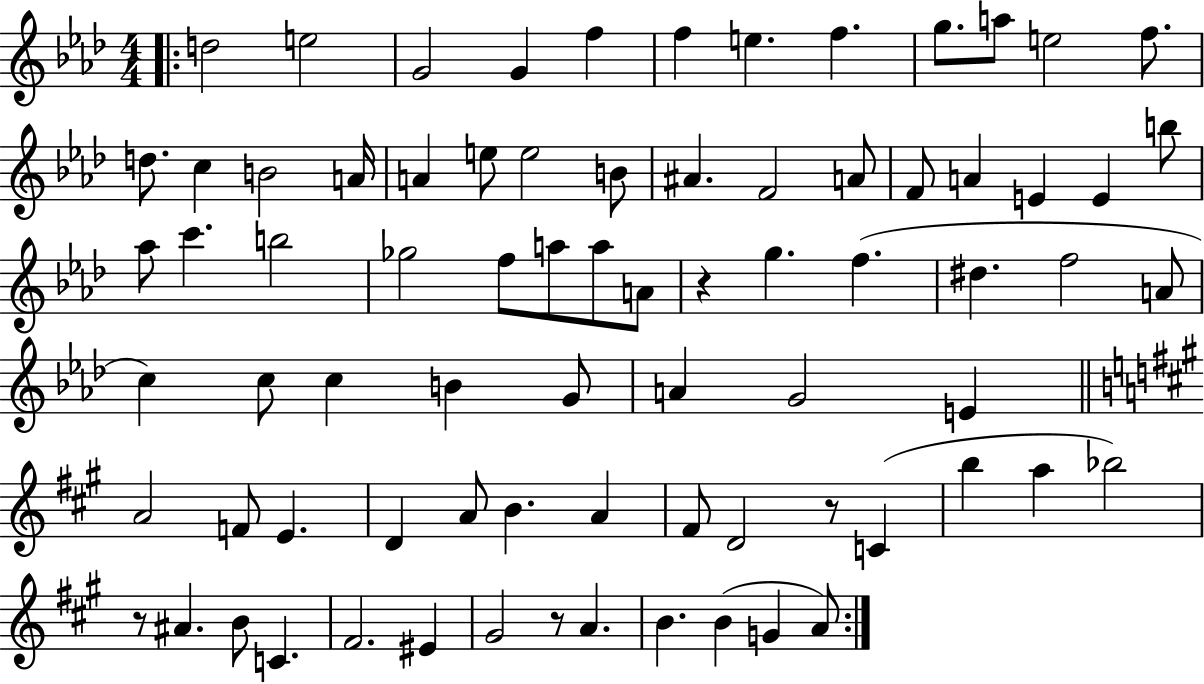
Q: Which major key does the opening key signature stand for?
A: Ab major